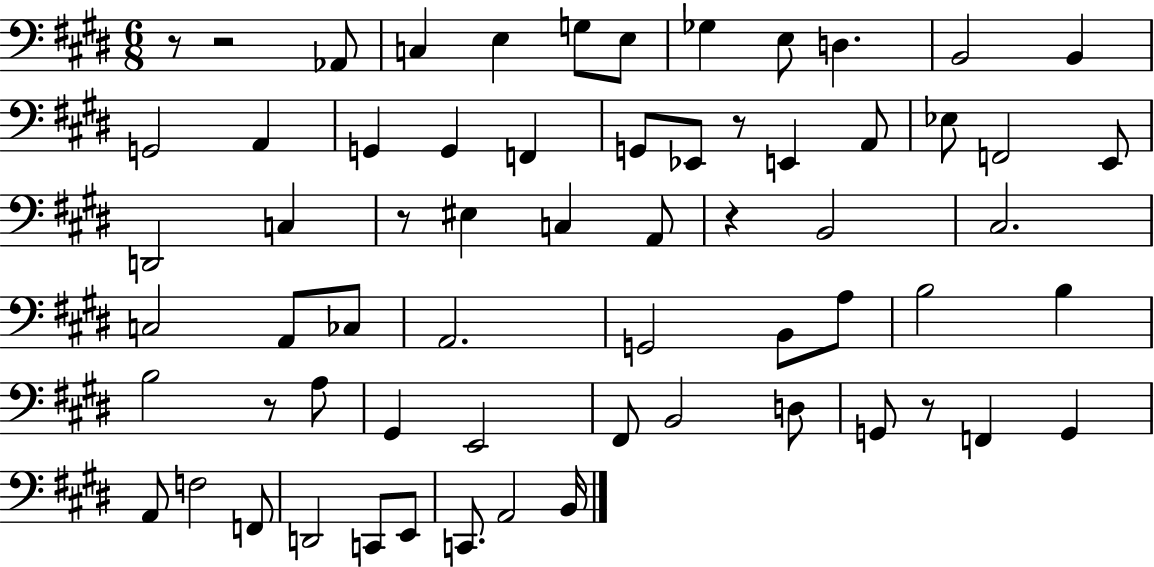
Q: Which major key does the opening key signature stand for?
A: E major